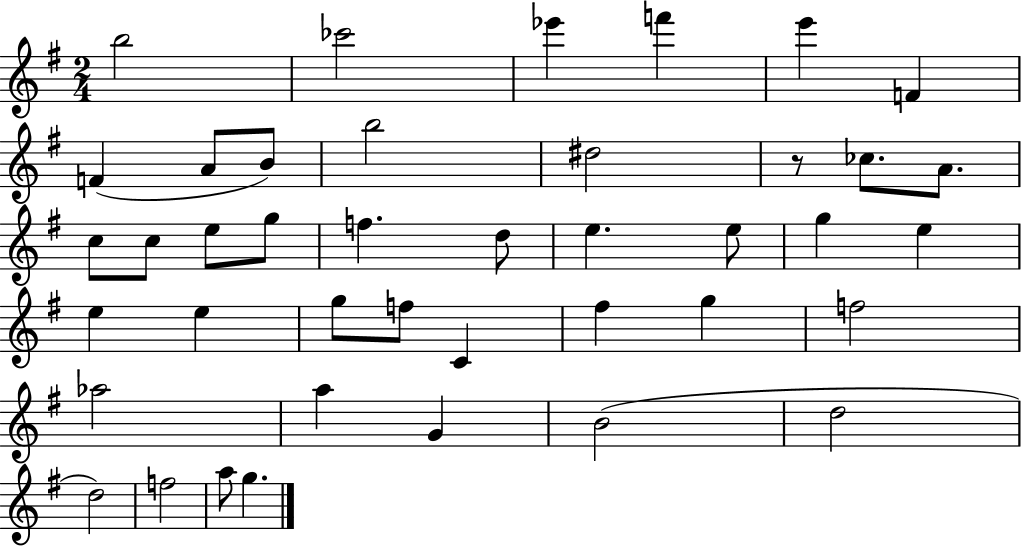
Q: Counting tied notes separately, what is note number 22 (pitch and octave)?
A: G5